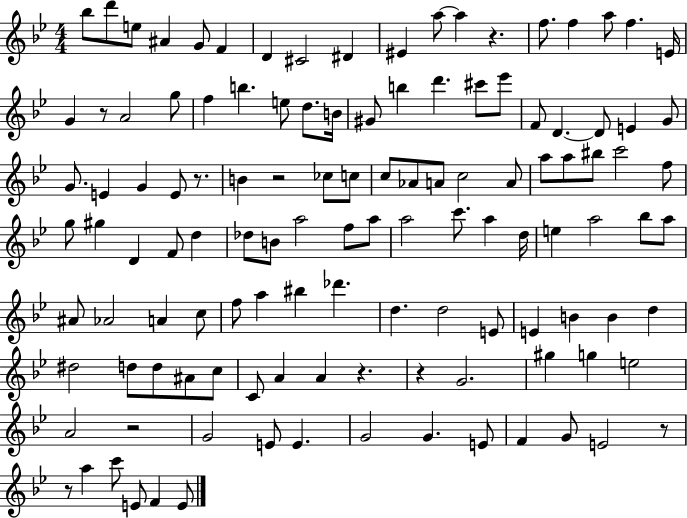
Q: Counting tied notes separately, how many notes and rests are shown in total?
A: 121